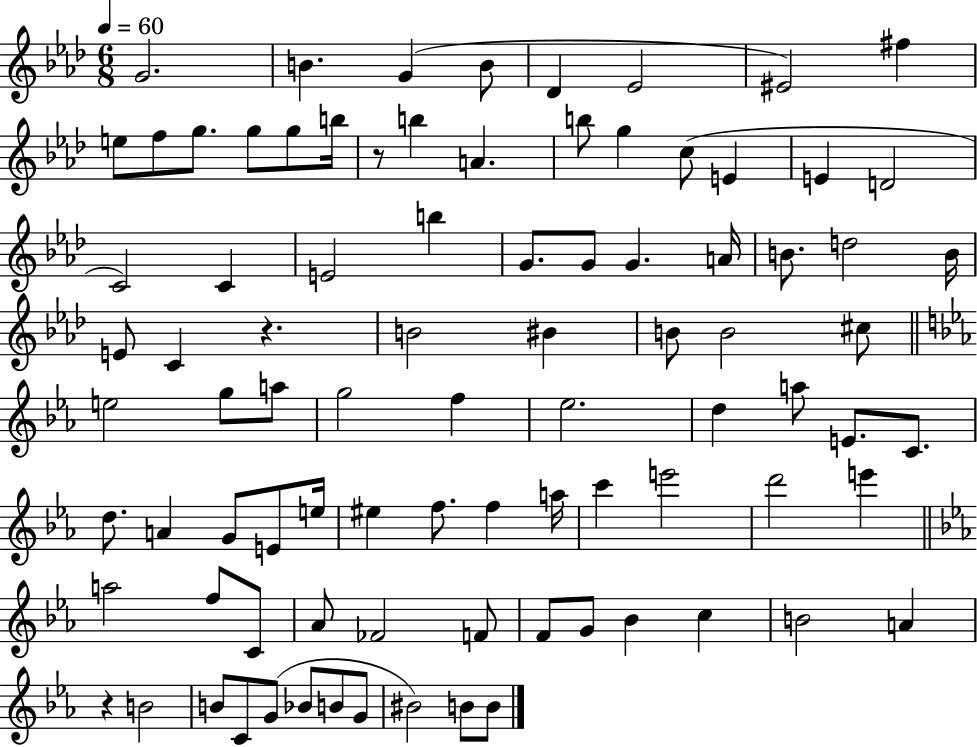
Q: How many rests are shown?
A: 3